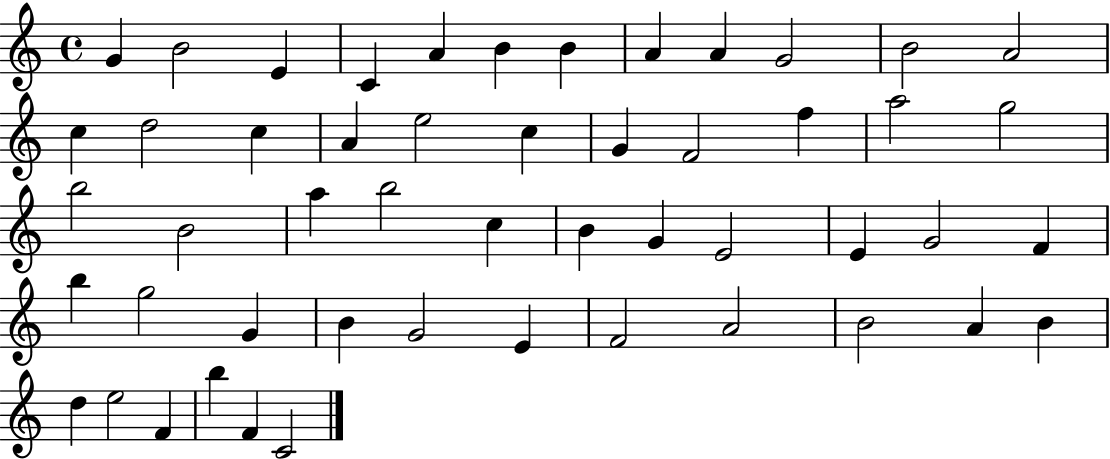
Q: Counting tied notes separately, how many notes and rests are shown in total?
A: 51